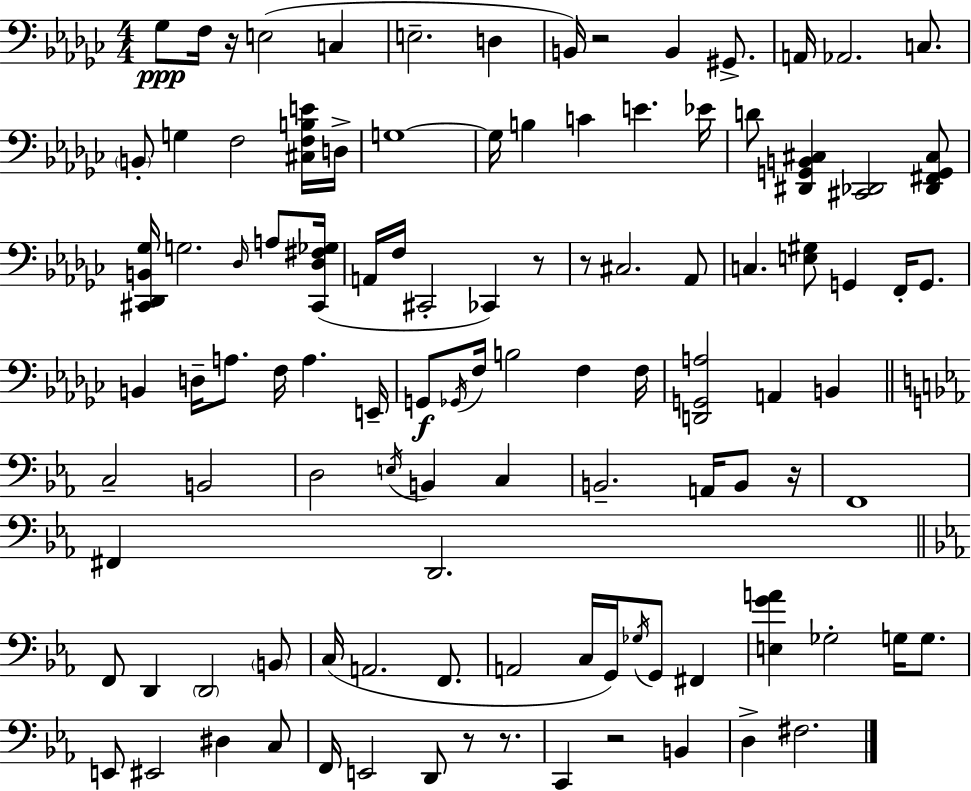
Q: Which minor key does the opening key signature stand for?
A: Eb minor